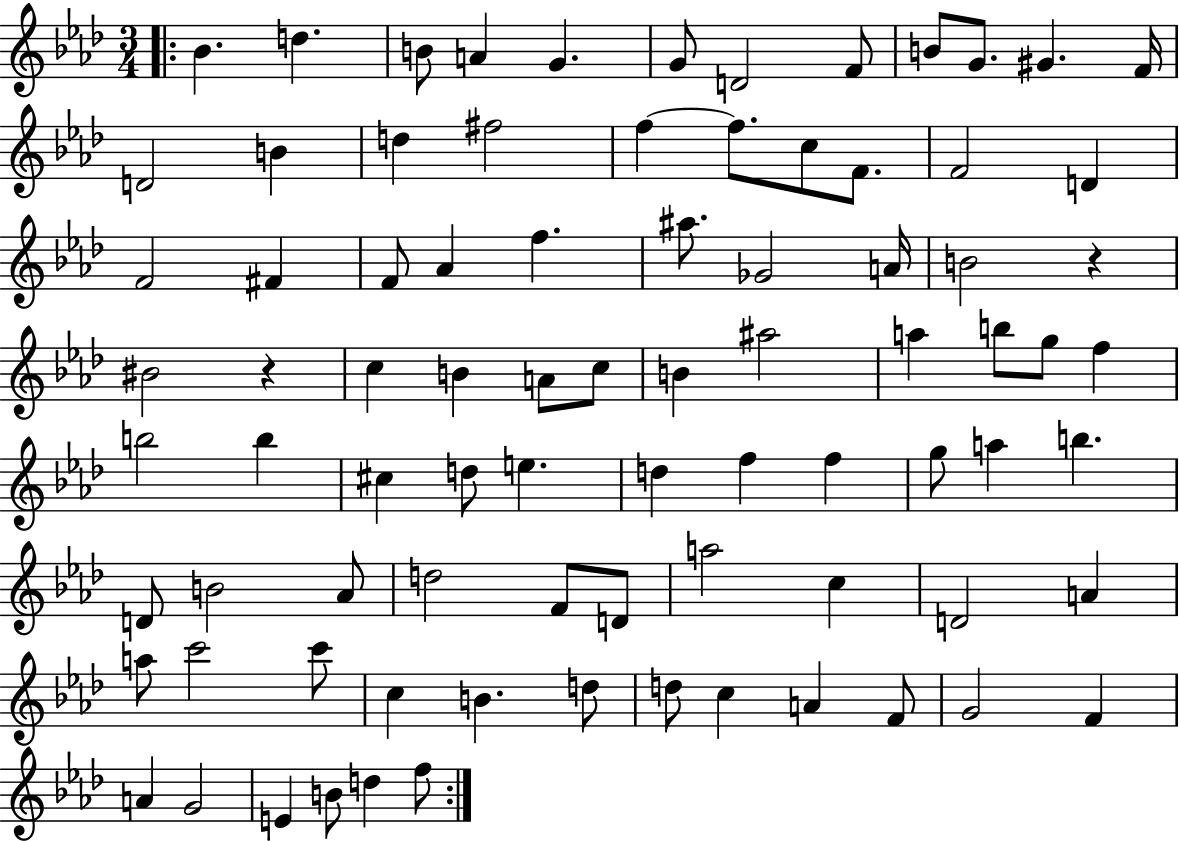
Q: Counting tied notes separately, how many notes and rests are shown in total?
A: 83